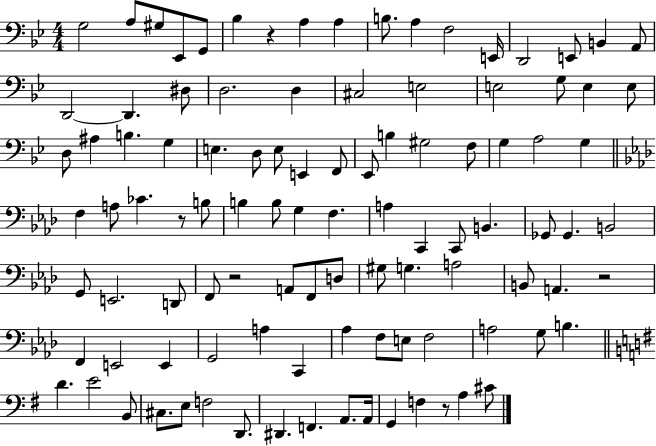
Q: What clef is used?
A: bass